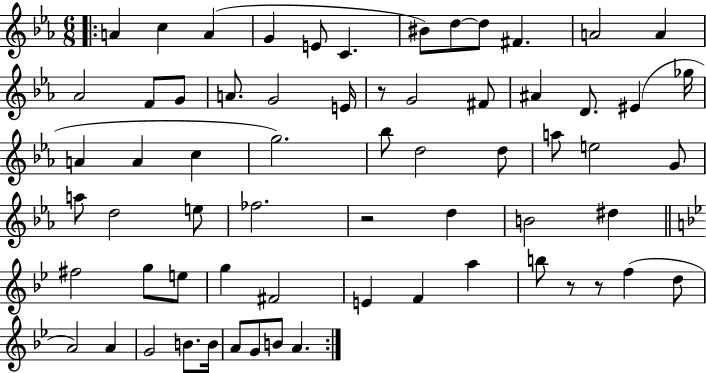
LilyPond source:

{
  \clef treble
  \numericTimeSignature
  \time 6/8
  \key ees \major
  \repeat volta 2 { \bar ".|:" a'4 c''4 a'4( | g'4 e'8 c'4. | bis'8) d''8~ d''8 fis'4. | a'2 a'4 | \break aes'2 f'8 g'8 | a'8. g'2 e'16 | r8 g'2 fis'8 | ais'4 d'8. eis'4( ges''16 | \break a'4 a'4 c''4 | g''2.) | bes''8 d''2 d''8 | a''8 e''2 g'8 | \break a''8 d''2 e''8 | fes''2. | r2 d''4 | b'2 dis''4 | \break \bar "||" \break \key bes \major fis''2 g''8 e''8 | g''4 fis'2 | e'4 f'4 a''4 | b''8 r8 r8 f''4( d''8 | \break a'2) a'4 | g'2 b'8. b'16 | a'8 g'8 b'8 a'4. | }
}